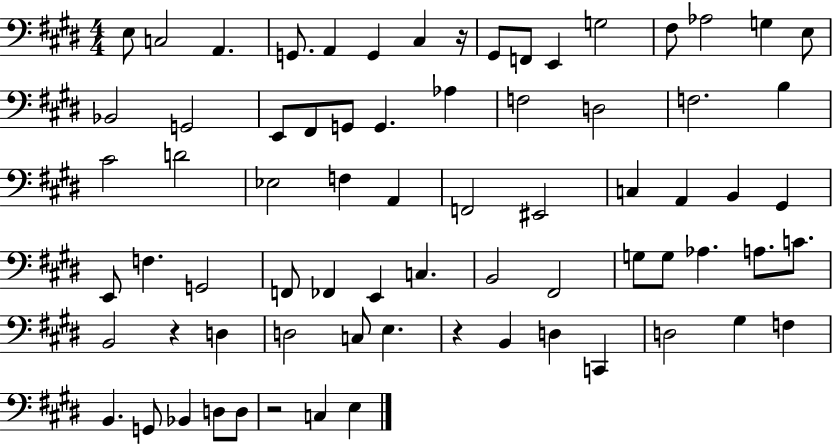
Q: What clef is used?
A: bass